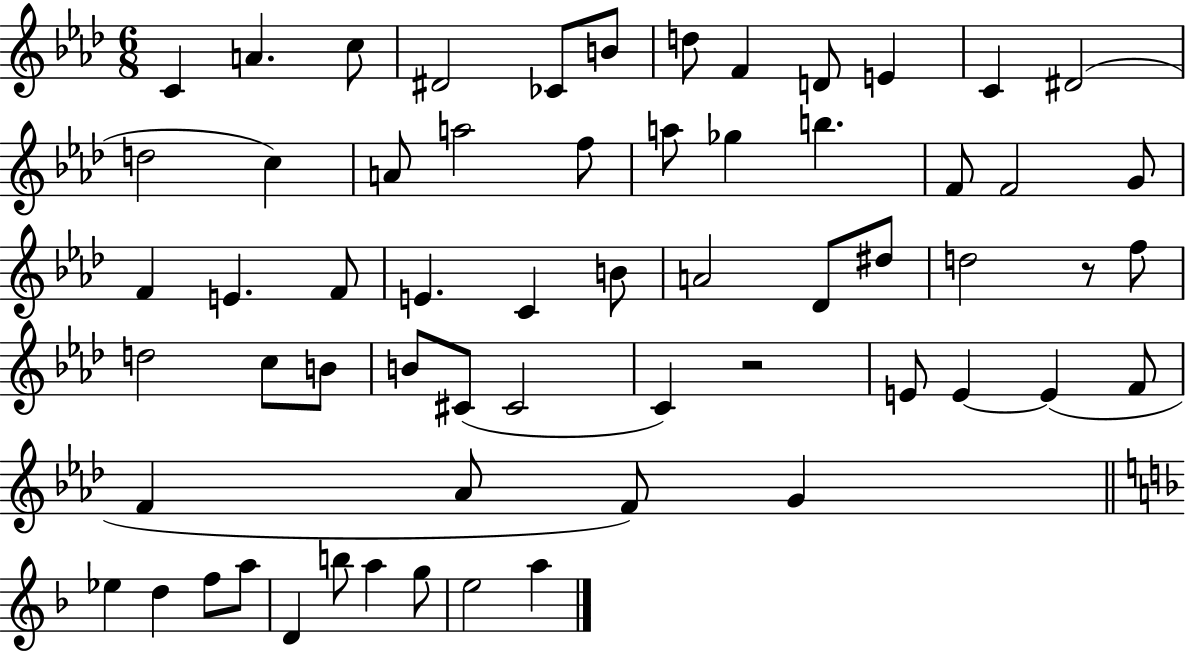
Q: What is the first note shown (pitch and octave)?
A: C4